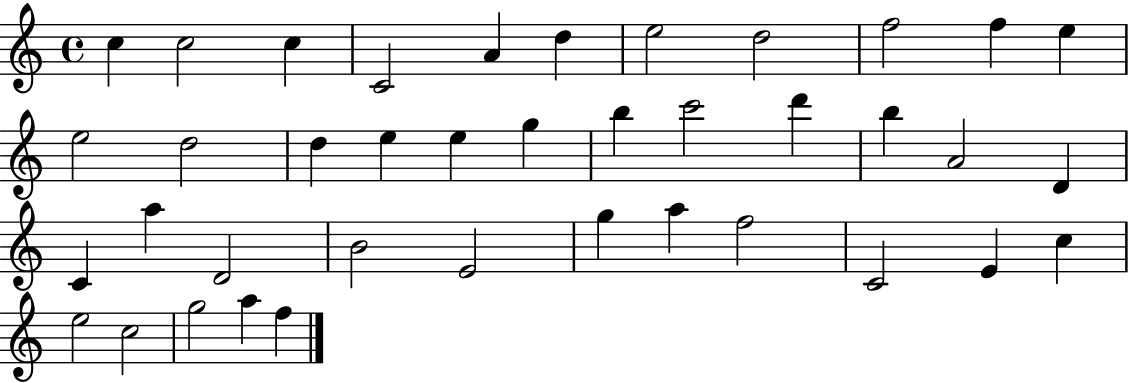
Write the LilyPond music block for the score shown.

{
  \clef treble
  \time 4/4
  \defaultTimeSignature
  \key c \major
  c''4 c''2 c''4 | c'2 a'4 d''4 | e''2 d''2 | f''2 f''4 e''4 | \break e''2 d''2 | d''4 e''4 e''4 g''4 | b''4 c'''2 d'''4 | b''4 a'2 d'4 | \break c'4 a''4 d'2 | b'2 e'2 | g''4 a''4 f''2 | c'2 e'4 c''4 | \break e''2 c''2 | g''2 a''4 f''4 | \bar "|."
}